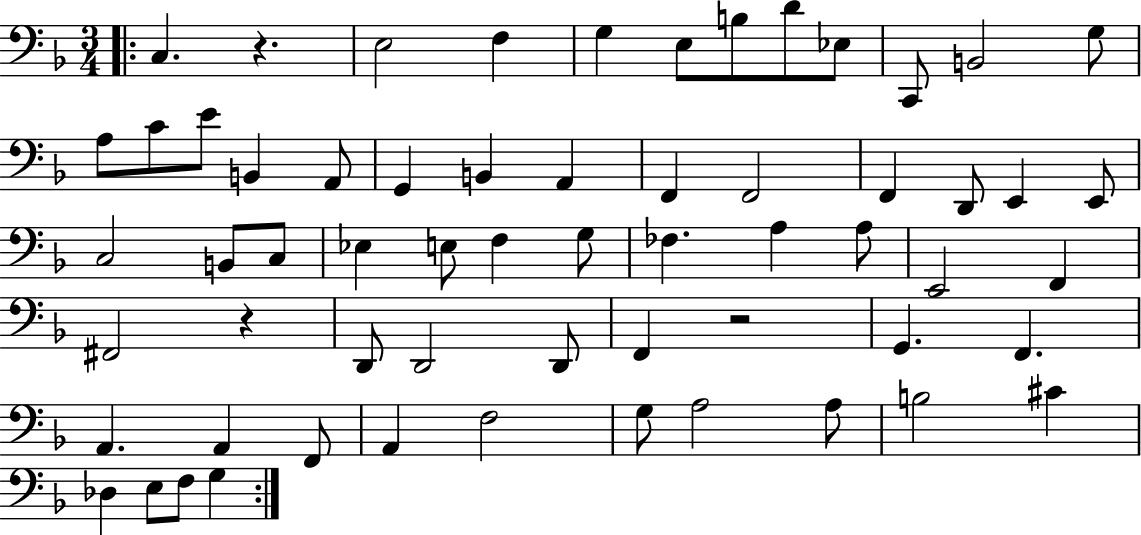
X:1
T:
M:3/4
L:1/8
K:F clef=bass
|: C,3 z3 | E,4 F,2 | G,2 E, =B, D _E, | C,, =B,,4 G, |
A, C E =B,,2 A,, | G,,2 =B,,2 A,,2 | F,,2 F,,4 | F,,2 D,, E,,2 E,, |
C,4 =B,, C, | _E,2 =E, F,2 G, | _F,3 A,2 A, | E,,4 F,,2 |
^F,,4 z2 | D,, D,,4 D,, | F,,2 z4 | G,,3 F,,3 |
A,,3 A,,2 F,, | A,,2 F,4 | G, A,4 A, | =B,4 ^C2 |
_D,2 E, F, G,2 :|